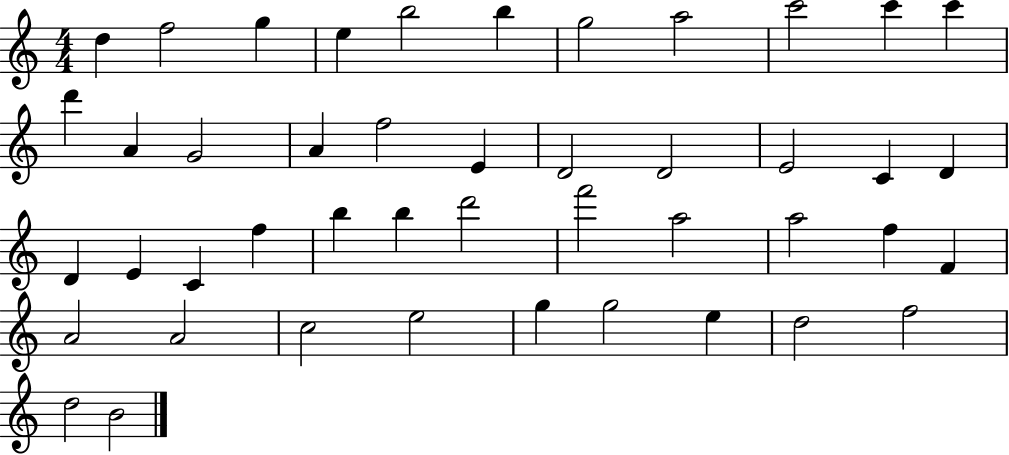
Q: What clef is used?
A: treble